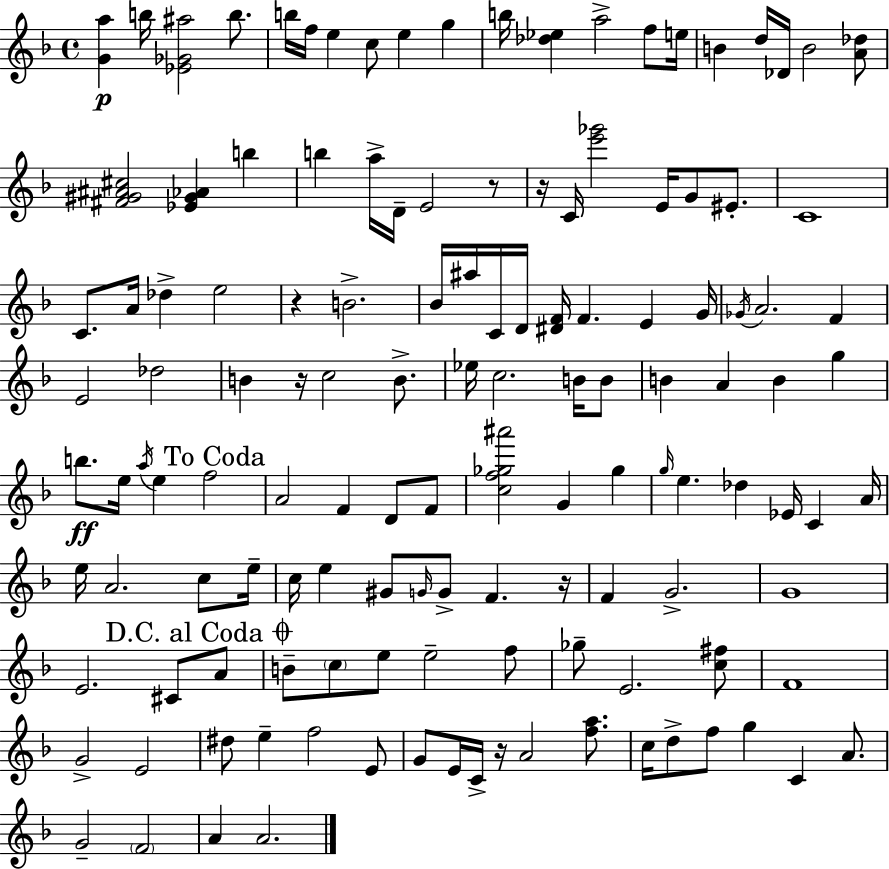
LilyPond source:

{
  \clef treble
  \time 4/4
  \defaultTimeSignature
  \key f \major
  <g' a''>4\p b''16 <ees' ges' ais''>2 b''8. | b''16 f''16 e''4 c''8 e''4 g''4 | b''16 <des'' ees''>4 a''2-> f''8 e''16 | b'4 d''16 des'16 b'2 <a' des''>8 | \break <fis' gis' ais' cis''>2 <ees' gis' aes'>4 b''4 | b''4 a''16-> d'16-- e'2 r8 | r16 c'16 <e''' ges'''>2 e'16 g'8 eis'8.-. | c'1 | \break c'8. a'16 des''4-> e''2 | r4 b'2.-> | bes'16 ais''16 c'16 d'16 <dis' f'>16 f'4. e'4 g'16 | \acciaccatura { ges'16 } a'2. f'4 | \break e'2 des''2 | b'4 r16 c''2 b'8.-> | ees''16 c''2. b'16 b'8 | b'4 a'4 b'4 g''4 | \break b''8.\ff e''16 \acciaccatura { a''16 } e''4 f''2 | \once \override Score.RehearsalMark.break-visibility = #begin-of-line-invisible \once \override Score.RehearsalMark.self-alignment-X = #RIGHT \mark "To Coda" a'2 f'4 d'8 f'8 | <c'' f'' ges'' ais'''>2 g'4 ges''4 | \grace { g''16 } e''4. des''4 ees'16 c'4 a'16 | \break e''16 a'2. c''8 e''16-- | c''16 e''4 gis'8 \grace { g'16 } g'8-> f'4. r16 | f'4 g'2.-> | g'1 | \break e'2. cis'8 a'8 | \once \override Score.RehearsalMark.break-visibility = #begin-of-line-invisible \once \override Score.RehearsalMark.self-alignment-X = #RIGHT \mark "D.C. al Coda" <>^\markup { \musicglyph "scripts.coda" } b'8-- \parenthesize c''8 e''8 e''2-- f''8 | ges''8-- e'2. <c'' fis''>8 | f'1 | \break g'2-> e'2 | dis''8 e''4-- f''2 e'8 | g'8 e'16 c'16-> r16 a'2 <f'' a''>8. | c''16 d''8-> f''8 g''4 c'4 a'8. | \break g'2-- \parenthesize f'2 | a'4 a'2. | \bar "|."
}